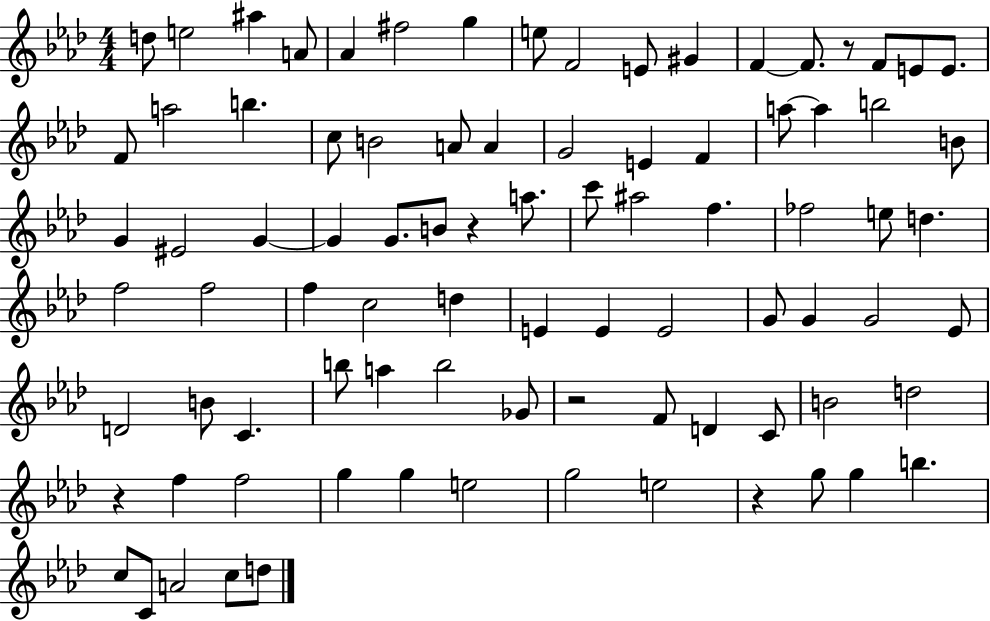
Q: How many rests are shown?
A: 5